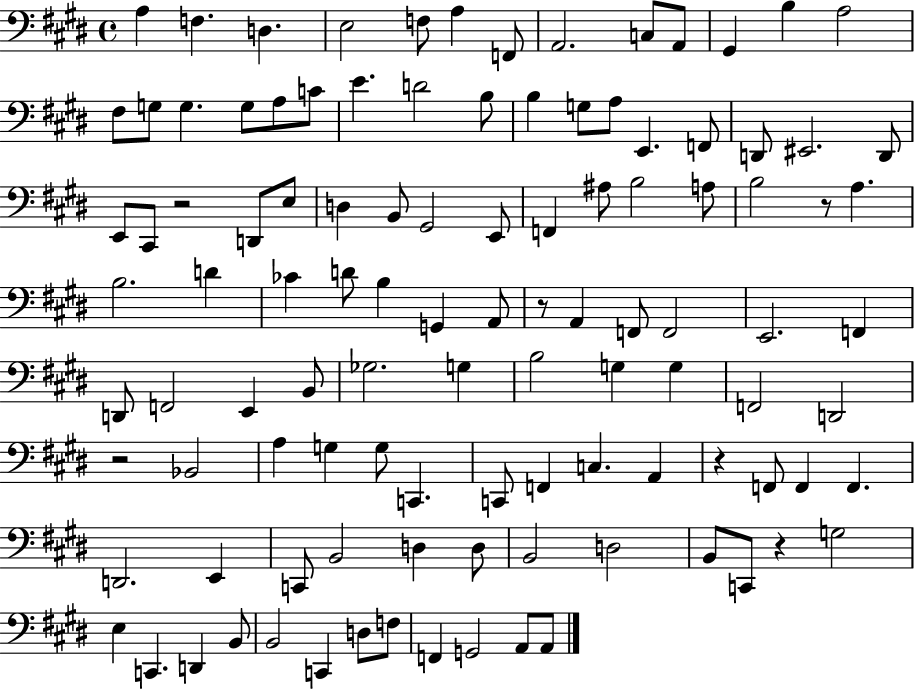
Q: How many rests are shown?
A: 6